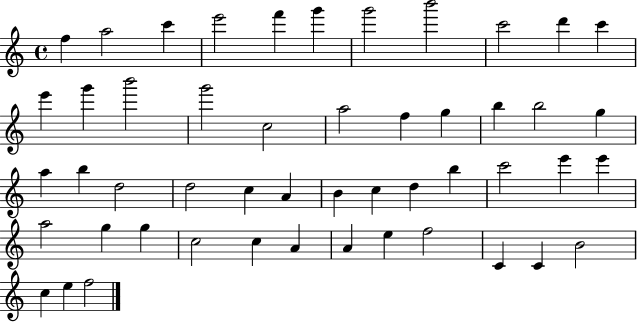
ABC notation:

X:1
T:
M:C
L:1/8
K:C
f2 a4 c'2 | e'4 f'2 g'2 | g'4 b'4 | c'4 d'2 c'2 |
e'2 g'2 b'4 | g'4 c4 | a4 f2 g2 | b2 b4 g2 |
a2 b2 d4 | d4 c2 A2 | B2 c2 d2 b2 | c'4 e'2 e'2 |
a4 g2 g2 | c4 c2 A2 | A2 e2 f4 | C2 C2 B4 |
c2 e2 f4 |]